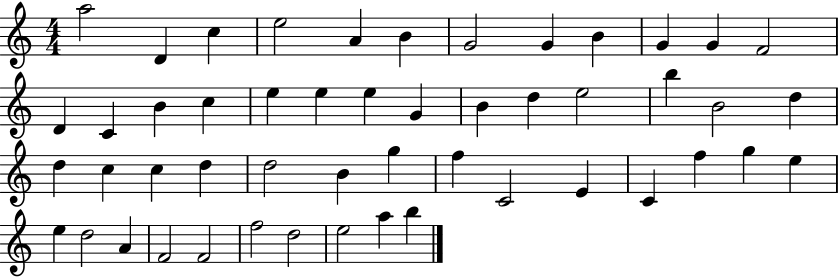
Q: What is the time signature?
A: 4/4